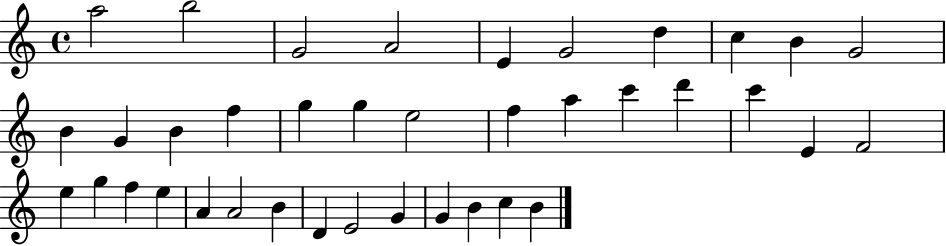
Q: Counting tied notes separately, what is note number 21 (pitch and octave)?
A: D6